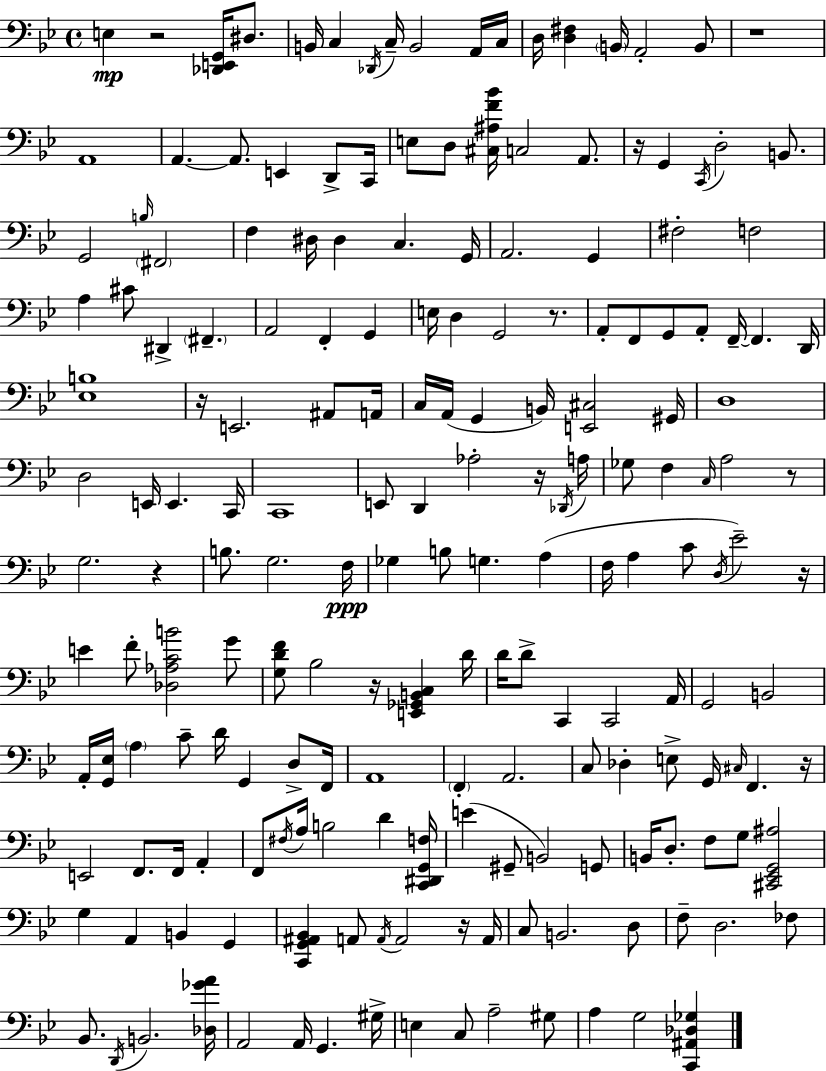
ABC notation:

X:1
T:
M:C
L:1/8
K:Gm clef=bass
!mp!=E,2 z4 [_D,,=E,,G,,]/2 ^D,3/2 | =B,,/2 C,2 {/_D,,/2} !tenuto!C,/2 =B,,4 A,,/2 C,/2 | D,/2 [D,^F,]2 =B,,/2 .A,,4 =B,, | z8 |
A,,8 | A,,3- A,,3/2 =E,,2 !accent!D,, C,,/2 | =E, D, [^C,^A,FB]/2 =C,4 =A,,3/2 | z/2 G,,2 {/C,,/2} .D,4 =B,,3/2 |
G,,4 {=B,/2} ^F,,4 | F,2 ^D,/2 ^D,2 C,3 G,,/2 | A,,6 G,,2 | .^F,4 =F,4 |
A,2 ^C !accent!^D,,2 !tenuto!^F,,3 | A,,4 .F,,2 G,,2 | =E,/2 D,2 G,,4 z3/2 | .A,, F,, G,, .A,, !tenuto!F,,/2- F,,3 D,,/2 |
[E,=B,]8 | z/2 =E,,6 ^A,, =A,,/2 | C,/2 (A,,/2 G,,2 =B,,/2) [=E,,^C,]4 ^G,,/2 | D,8 |
D,4 =E,,/2 =E,,3 C,,/2 | C,,8 | =E,, D,,2 ._A,4 z/2 {/_D,,/2} =A,/2 | _G, F,2 {C,/2} A,4 z |
G,6 z2 | =B,3/2 G,6 !ppp!F,/2 | _G,2 =B, =G,3 (A,2 | F,/2 A,2 C {/D,/2} !tenuto!E4) z/2 |
=E2 .F [_D,_A,C=B]4 G | [G,DF] B,4 z/2 [=E,,_G,,=B,,C,]2 D/2 | D/2 !accent!D C,,2 C,,4 A,,/2 | G,,4 =B,,4 |
.A,,/2 [G,,E,]/2 A,2 !tenuto!C D/2 G,,2 !accent!D, F,,/2 | A,,8 | .F,,2 A,,6 | C, ._D,2 !accent!=E, G,,/2 {^C,/2} F,,3 z/2 |
=E,,4 F,,3/2 F,,/2 .A,,2 | F,, {/^F,/2} A,/2 =B,4 D2 [C,,^D,,G,,=F,]/2 | (=E2 !tenuto!^G,, =B,,4) =G,, | =B,,/2 .D,3/2 F, G, [^C,,E,,G,,^A,]4 |
G,2 A,,2 =B,,2 G,,2 | [C,,G,,^A,,B,,]2 =A,, {/=A,,/2} =A,,4 z/2 =A,,/2 | C, =B,,6 D, | !tenuto!F, D,6 _F, |
B,,3/2 {/D,,/2} =B,,6 [_D,_GA]/2 | A,,4 A,,/2 G,,3 !accent!^G,/2 | =E,2 C, !tenuto!A,4 ^G, | A,2 G,4 [C,,^A,,_D,_G,]2 |]